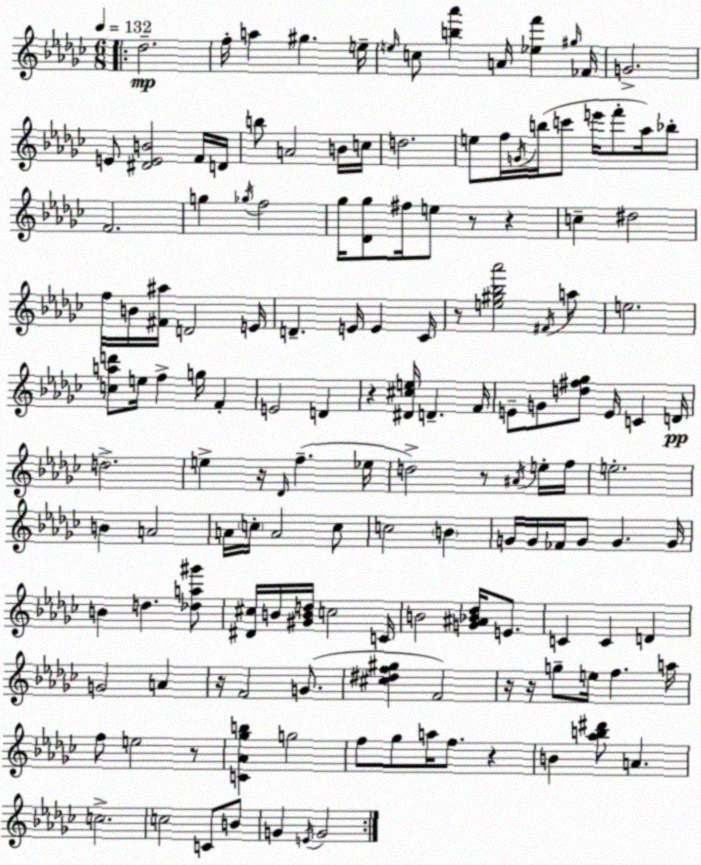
X:1
T:
M:6/8
L:1/8
Q:1/4=132
K:Ebm
|: !mp!!tenuto!d6 | .f/2 =a2 ^g3 !tenuto!=e/2 | {=e/2} =c [=ba']2 =A/2 [_ef']2 {^g/2} _F/2 | !accent!=G6 |
=E [^D=E=B]4 F/2 =D/2 | =b =A4 =B/2 =c/2 | =d6 | =e f/2 {/=G/2} (=b/2 =c' =e'/2 .f' a/2) ._b |
F6 | =g2 {/_g/2} f4 | g/2 [Dg] ^f/2 =e z z2 | !tenuto!=c2 ^d4 |
f/2 =B/2 [^F^a]/2 =D4 =E/2 | !tenuto!=D3 =E/2 =E2 C/2 | z [=e^gba']4 {/^F/2} =a | =e6 |
[=c=a=d'] =e/2 !accent!f2 =g/2 .F2 | =E4 =D2 | z2 [^D^c=e]/2 !tenuto!=D3 F/2 | !tenuto!=E =G [=d^f_g] =E/2 =C2 !pp!=D/2 |
!accent!=d6 | !accent!=e2 z/2 {D/2} (!tenuto!f3 _e/2 | !accent!=d4) z {/^A/2} .=e/2 f/2 | .=e6 |
=B2 =A4 | =A/2 .=c/2 =A4 =c | =c4 =B2 | =G/2 =G/2 _F/2 =G =G3 =G/2 |
=B2 =d3 [_d=a^g'] | [^D^c]/2 =B/2 [^G=B=d]/2 =c4 =C/2 | =B4 [=G^A_Bd]/2 =E3/2 | =C2 =C2 =D2 |
=G4 =A2 | z/2 F4 (=G3/2 | [^c^df^g]2 F4) | z/2 z/2 !tenuto!=g =e/2 f3 =a/2 |
f =e4 z | [=CAg=b]2 =g4 | f g =a/2 f3/2 z2 | =B2 [a=b^d'] =A3 |
!accent!=c6 | =c4 =C =B | =G2 {/=E/2} =G4 :|